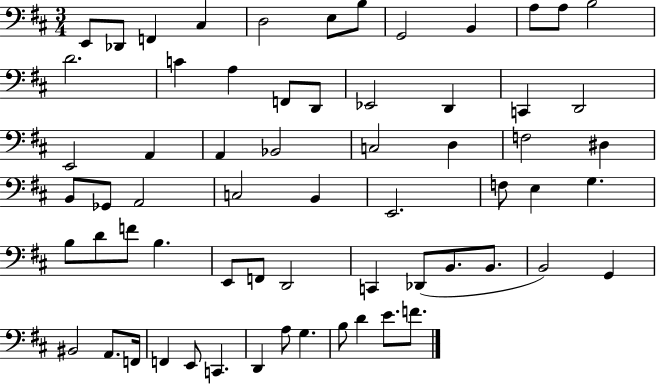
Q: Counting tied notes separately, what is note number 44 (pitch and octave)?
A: F2